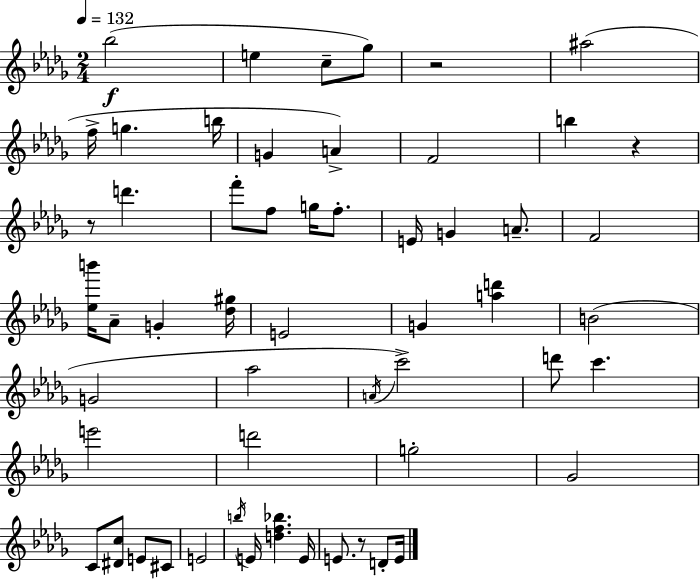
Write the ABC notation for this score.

X:1
T:
M:2/4
L:1/8
Q:1/4=132
K:Bbm
(!f!b4 | =e2 !tenuto!c g) | z4 | (^a4 |
!accent!f/2 =g3 =b/2 | =G2 !accent!=A2) | F4 | =b2 z2 |
z =d'3 | .f' f =g/2 .f3/2 | =E/2 =G2 !tenuto!=A3/2 | F4 |
[e=b']/2 !tenuto!A .=G2 [d^g]/2 | =E4 | =G2 [=a=d']2 | (=B4 |
=G4 | a4 | {/=A/2} !accent!c'4) | =d' c'3 |
=e'4 | =d'4 | .=g4 | G4 |
C [^Dc] =E ^C | =E4 | {/=b/2} =E/2 [=df_b]3 =E/2 | =E3/2 z .=D =E/2 |]